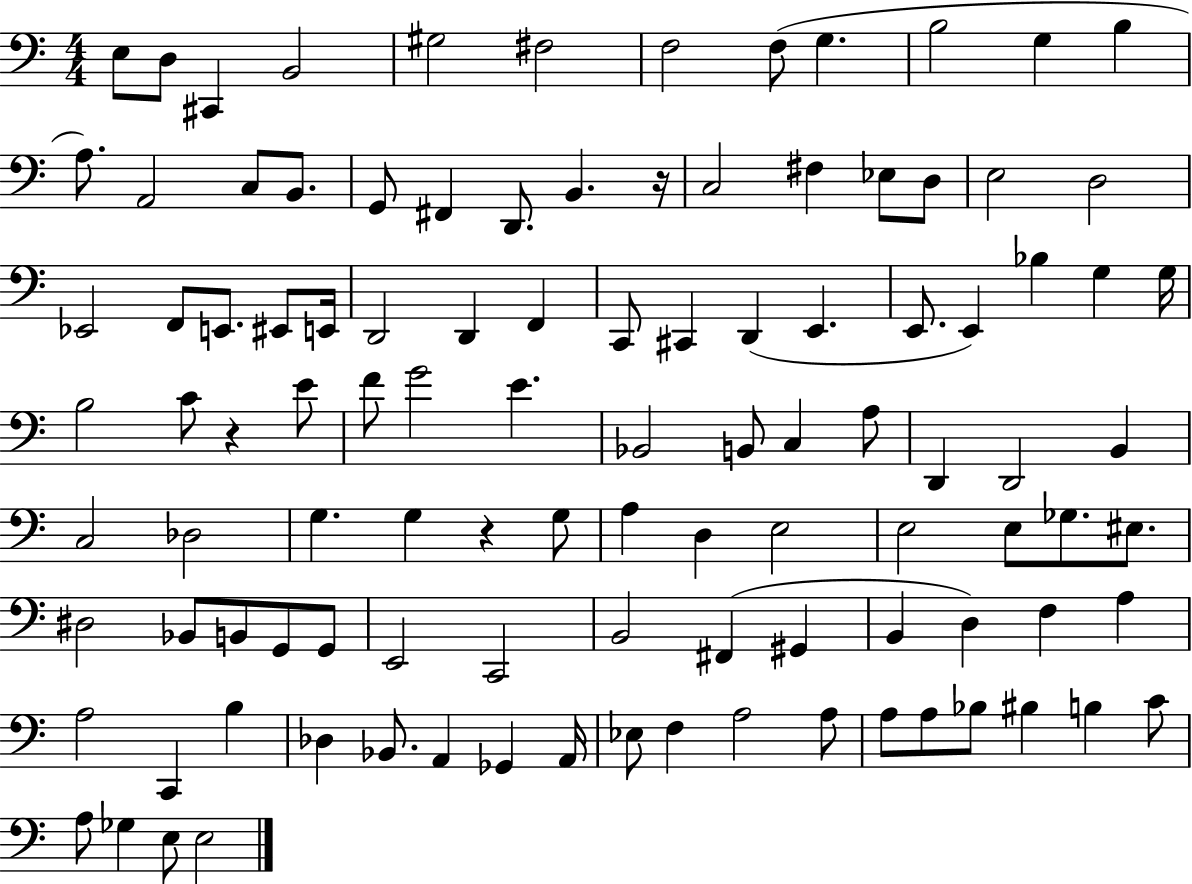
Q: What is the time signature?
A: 4/4